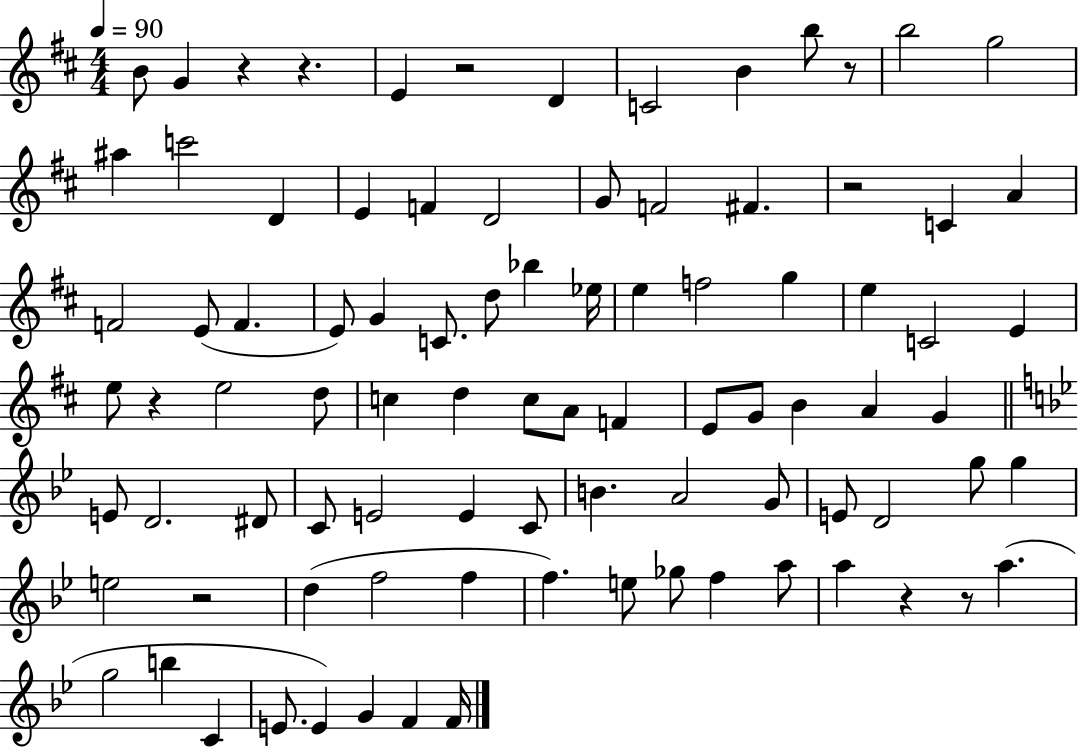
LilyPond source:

{
  \clef treble
  \numericTimeSignature
  \time 4/4
  \key d \major
  \tempo 4 = 90
  b'8 g'4 r4 r4. | e'4 r2 d'4 | c'2 b'4 b''8 r8 | b''2 g''2 | \break ais''4 c'''2 d'4 | e'4 f'4 d'2 | g'8 f'2 fis'4. | r2 c'4 a'4 | \break f'2 e'8( f'4. | e'8) g'4 c'8. d''8 bes''4 ees''16 | e''4 f''2 g''4 | e''4 c'2 e'4 | \break e''8 r4 e''2 d''8 | c''4 d''4 c''8 a'8 f'4 | e'8 g'8 b'4 a'4 g'4 | \bar "||" \break \key g \minor e'8 d'2. dis'8 | c'8 e'2 e'4 c'8 | b'4. a'2 g'8 | e'8 d'2 g''8 g''4 | \break e''2 r2 | d''4( f''2 f''4 | f''4.) e''8 ges''8 f''4 a''8 | a''4 r4 r8 a''4.( | \break g''2 b''4 c'4 | e'8. e'4) g'4 f'4 f'16 | \bar "|."
}